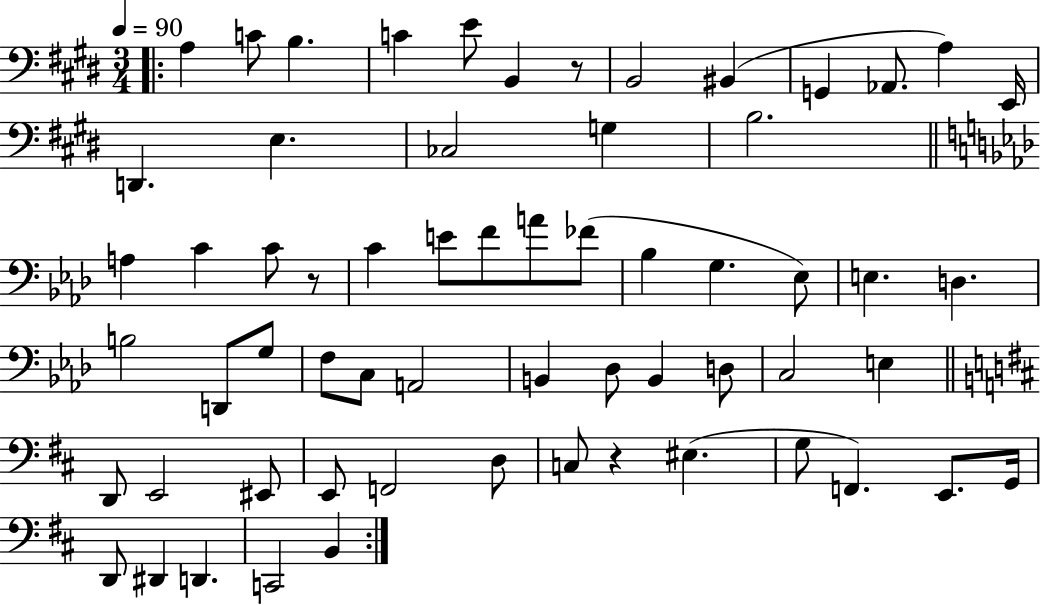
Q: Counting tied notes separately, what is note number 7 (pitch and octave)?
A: B2